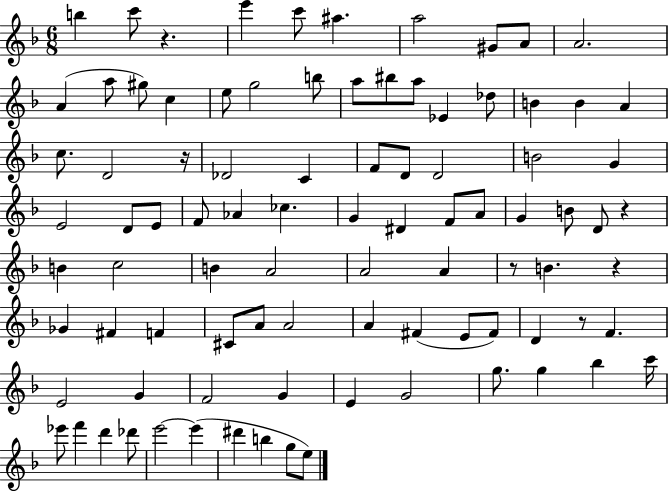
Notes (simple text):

B5/q C6/e R/q. E6/q C6/e A#5/q. A5/h G#4/e A4/e A4/h. A4/q A5/e G#5/e C5/q E5/e G5/h B5/e A5/e B#5/e A5/e Eb4/q Db5/e B4/q B4/q A4/q C5/e. D4/h R/s Db4/h C4/q F4/e D4/e D4/h B4/h G4/q E4/h D4/e E4/e F4/e Ab4/q Cb5/q. G4/q D#4/q F4/e A4/e G4/q B4/e D4/e R/q B4/q C5/h B4/q A4/h A4/h A4/q R/e B4/q. R/q Gb4/q F#4/q F4/q C#4/e A4/e A4/h A4/q F#4/q E4/e F#4/e D4/q R/e F4/q. E4/h G4/q F4/h G4/q E4/q G4/h G5/e. G5/q Bb5/q C6/s Eb6/e F6/q D6/q Db6/e E6/h E6/q D#6/q B5/q G5/e E5/e